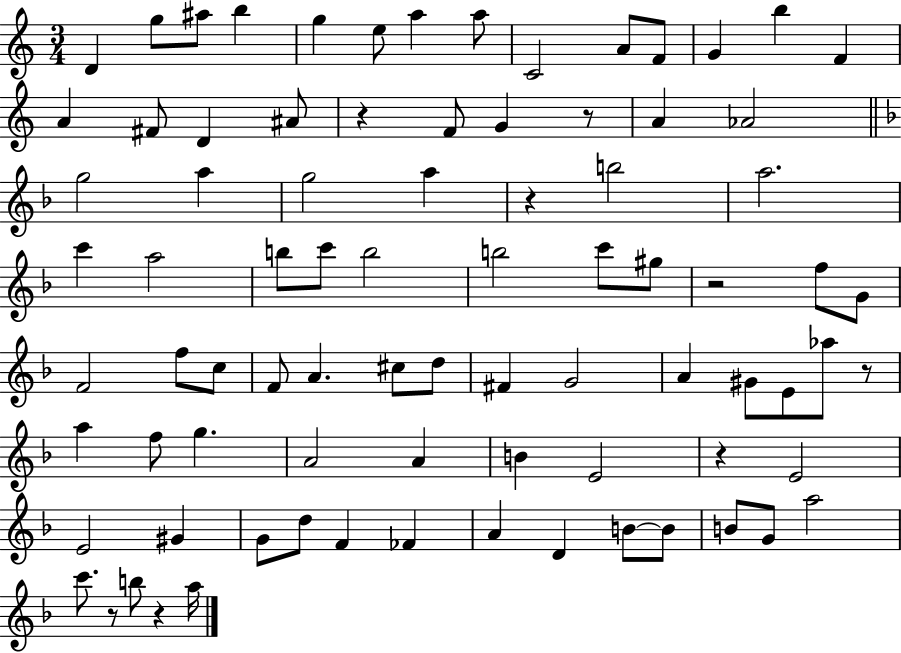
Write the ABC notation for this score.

X:1
T:
M:3/4
L:1/8
K:C
D2 g ^a b2 | g2 e a2 a | C4 A F | G2 b2 F2 |
A2 ^F D2 ^A | z2 F G2 z | A2 _A4 ||
K:F
g4 a2 | g4 a2 | z2 =b4 | a6 |
c'2 a4 | =b c' =b4 | =b4 c' ^g | z4 f G |
F4 f c | F A3 ^c d | ^F2 G4 | A2 ^G E _a z |
a2 f g3 | A4 A2 | =B2 E4 | z2 E4 |
E4 ^G2 | G d F2 _F2 | A2 D2 =B- =B | =B G a4 |
c'3/2 z =b z2 a/2 |]